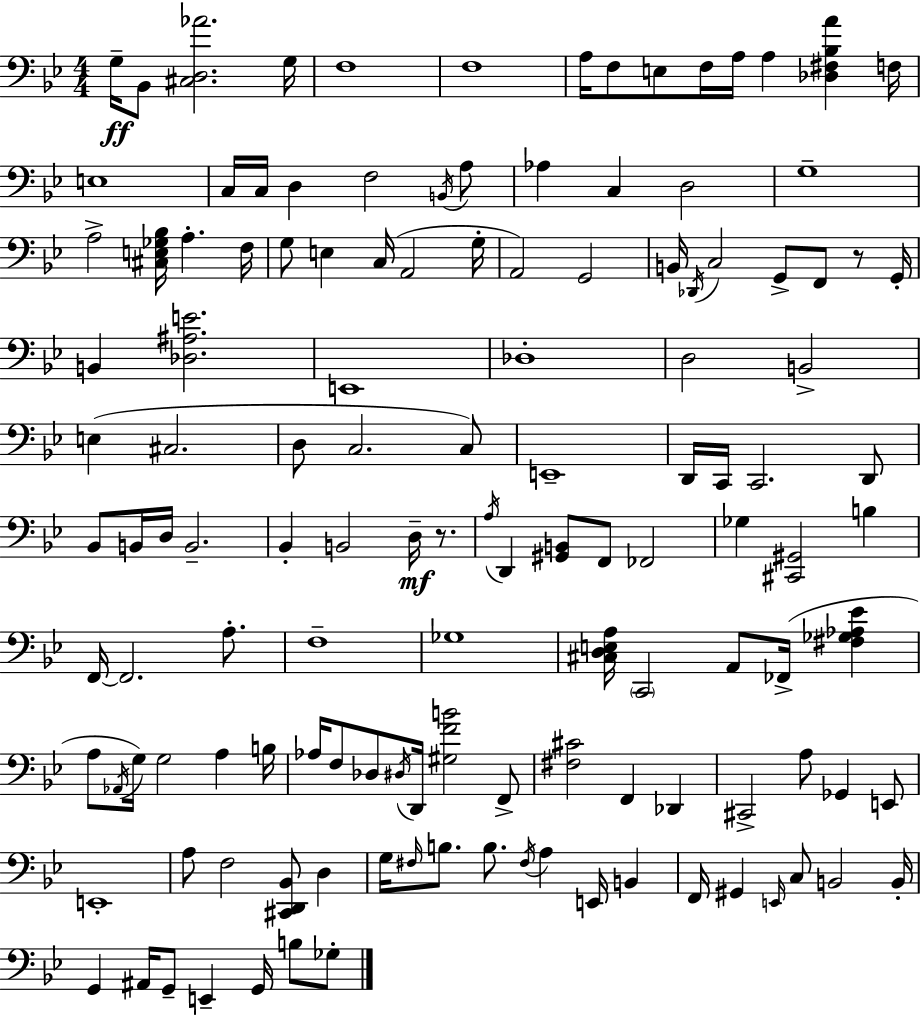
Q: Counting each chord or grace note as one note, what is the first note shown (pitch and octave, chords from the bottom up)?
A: G3